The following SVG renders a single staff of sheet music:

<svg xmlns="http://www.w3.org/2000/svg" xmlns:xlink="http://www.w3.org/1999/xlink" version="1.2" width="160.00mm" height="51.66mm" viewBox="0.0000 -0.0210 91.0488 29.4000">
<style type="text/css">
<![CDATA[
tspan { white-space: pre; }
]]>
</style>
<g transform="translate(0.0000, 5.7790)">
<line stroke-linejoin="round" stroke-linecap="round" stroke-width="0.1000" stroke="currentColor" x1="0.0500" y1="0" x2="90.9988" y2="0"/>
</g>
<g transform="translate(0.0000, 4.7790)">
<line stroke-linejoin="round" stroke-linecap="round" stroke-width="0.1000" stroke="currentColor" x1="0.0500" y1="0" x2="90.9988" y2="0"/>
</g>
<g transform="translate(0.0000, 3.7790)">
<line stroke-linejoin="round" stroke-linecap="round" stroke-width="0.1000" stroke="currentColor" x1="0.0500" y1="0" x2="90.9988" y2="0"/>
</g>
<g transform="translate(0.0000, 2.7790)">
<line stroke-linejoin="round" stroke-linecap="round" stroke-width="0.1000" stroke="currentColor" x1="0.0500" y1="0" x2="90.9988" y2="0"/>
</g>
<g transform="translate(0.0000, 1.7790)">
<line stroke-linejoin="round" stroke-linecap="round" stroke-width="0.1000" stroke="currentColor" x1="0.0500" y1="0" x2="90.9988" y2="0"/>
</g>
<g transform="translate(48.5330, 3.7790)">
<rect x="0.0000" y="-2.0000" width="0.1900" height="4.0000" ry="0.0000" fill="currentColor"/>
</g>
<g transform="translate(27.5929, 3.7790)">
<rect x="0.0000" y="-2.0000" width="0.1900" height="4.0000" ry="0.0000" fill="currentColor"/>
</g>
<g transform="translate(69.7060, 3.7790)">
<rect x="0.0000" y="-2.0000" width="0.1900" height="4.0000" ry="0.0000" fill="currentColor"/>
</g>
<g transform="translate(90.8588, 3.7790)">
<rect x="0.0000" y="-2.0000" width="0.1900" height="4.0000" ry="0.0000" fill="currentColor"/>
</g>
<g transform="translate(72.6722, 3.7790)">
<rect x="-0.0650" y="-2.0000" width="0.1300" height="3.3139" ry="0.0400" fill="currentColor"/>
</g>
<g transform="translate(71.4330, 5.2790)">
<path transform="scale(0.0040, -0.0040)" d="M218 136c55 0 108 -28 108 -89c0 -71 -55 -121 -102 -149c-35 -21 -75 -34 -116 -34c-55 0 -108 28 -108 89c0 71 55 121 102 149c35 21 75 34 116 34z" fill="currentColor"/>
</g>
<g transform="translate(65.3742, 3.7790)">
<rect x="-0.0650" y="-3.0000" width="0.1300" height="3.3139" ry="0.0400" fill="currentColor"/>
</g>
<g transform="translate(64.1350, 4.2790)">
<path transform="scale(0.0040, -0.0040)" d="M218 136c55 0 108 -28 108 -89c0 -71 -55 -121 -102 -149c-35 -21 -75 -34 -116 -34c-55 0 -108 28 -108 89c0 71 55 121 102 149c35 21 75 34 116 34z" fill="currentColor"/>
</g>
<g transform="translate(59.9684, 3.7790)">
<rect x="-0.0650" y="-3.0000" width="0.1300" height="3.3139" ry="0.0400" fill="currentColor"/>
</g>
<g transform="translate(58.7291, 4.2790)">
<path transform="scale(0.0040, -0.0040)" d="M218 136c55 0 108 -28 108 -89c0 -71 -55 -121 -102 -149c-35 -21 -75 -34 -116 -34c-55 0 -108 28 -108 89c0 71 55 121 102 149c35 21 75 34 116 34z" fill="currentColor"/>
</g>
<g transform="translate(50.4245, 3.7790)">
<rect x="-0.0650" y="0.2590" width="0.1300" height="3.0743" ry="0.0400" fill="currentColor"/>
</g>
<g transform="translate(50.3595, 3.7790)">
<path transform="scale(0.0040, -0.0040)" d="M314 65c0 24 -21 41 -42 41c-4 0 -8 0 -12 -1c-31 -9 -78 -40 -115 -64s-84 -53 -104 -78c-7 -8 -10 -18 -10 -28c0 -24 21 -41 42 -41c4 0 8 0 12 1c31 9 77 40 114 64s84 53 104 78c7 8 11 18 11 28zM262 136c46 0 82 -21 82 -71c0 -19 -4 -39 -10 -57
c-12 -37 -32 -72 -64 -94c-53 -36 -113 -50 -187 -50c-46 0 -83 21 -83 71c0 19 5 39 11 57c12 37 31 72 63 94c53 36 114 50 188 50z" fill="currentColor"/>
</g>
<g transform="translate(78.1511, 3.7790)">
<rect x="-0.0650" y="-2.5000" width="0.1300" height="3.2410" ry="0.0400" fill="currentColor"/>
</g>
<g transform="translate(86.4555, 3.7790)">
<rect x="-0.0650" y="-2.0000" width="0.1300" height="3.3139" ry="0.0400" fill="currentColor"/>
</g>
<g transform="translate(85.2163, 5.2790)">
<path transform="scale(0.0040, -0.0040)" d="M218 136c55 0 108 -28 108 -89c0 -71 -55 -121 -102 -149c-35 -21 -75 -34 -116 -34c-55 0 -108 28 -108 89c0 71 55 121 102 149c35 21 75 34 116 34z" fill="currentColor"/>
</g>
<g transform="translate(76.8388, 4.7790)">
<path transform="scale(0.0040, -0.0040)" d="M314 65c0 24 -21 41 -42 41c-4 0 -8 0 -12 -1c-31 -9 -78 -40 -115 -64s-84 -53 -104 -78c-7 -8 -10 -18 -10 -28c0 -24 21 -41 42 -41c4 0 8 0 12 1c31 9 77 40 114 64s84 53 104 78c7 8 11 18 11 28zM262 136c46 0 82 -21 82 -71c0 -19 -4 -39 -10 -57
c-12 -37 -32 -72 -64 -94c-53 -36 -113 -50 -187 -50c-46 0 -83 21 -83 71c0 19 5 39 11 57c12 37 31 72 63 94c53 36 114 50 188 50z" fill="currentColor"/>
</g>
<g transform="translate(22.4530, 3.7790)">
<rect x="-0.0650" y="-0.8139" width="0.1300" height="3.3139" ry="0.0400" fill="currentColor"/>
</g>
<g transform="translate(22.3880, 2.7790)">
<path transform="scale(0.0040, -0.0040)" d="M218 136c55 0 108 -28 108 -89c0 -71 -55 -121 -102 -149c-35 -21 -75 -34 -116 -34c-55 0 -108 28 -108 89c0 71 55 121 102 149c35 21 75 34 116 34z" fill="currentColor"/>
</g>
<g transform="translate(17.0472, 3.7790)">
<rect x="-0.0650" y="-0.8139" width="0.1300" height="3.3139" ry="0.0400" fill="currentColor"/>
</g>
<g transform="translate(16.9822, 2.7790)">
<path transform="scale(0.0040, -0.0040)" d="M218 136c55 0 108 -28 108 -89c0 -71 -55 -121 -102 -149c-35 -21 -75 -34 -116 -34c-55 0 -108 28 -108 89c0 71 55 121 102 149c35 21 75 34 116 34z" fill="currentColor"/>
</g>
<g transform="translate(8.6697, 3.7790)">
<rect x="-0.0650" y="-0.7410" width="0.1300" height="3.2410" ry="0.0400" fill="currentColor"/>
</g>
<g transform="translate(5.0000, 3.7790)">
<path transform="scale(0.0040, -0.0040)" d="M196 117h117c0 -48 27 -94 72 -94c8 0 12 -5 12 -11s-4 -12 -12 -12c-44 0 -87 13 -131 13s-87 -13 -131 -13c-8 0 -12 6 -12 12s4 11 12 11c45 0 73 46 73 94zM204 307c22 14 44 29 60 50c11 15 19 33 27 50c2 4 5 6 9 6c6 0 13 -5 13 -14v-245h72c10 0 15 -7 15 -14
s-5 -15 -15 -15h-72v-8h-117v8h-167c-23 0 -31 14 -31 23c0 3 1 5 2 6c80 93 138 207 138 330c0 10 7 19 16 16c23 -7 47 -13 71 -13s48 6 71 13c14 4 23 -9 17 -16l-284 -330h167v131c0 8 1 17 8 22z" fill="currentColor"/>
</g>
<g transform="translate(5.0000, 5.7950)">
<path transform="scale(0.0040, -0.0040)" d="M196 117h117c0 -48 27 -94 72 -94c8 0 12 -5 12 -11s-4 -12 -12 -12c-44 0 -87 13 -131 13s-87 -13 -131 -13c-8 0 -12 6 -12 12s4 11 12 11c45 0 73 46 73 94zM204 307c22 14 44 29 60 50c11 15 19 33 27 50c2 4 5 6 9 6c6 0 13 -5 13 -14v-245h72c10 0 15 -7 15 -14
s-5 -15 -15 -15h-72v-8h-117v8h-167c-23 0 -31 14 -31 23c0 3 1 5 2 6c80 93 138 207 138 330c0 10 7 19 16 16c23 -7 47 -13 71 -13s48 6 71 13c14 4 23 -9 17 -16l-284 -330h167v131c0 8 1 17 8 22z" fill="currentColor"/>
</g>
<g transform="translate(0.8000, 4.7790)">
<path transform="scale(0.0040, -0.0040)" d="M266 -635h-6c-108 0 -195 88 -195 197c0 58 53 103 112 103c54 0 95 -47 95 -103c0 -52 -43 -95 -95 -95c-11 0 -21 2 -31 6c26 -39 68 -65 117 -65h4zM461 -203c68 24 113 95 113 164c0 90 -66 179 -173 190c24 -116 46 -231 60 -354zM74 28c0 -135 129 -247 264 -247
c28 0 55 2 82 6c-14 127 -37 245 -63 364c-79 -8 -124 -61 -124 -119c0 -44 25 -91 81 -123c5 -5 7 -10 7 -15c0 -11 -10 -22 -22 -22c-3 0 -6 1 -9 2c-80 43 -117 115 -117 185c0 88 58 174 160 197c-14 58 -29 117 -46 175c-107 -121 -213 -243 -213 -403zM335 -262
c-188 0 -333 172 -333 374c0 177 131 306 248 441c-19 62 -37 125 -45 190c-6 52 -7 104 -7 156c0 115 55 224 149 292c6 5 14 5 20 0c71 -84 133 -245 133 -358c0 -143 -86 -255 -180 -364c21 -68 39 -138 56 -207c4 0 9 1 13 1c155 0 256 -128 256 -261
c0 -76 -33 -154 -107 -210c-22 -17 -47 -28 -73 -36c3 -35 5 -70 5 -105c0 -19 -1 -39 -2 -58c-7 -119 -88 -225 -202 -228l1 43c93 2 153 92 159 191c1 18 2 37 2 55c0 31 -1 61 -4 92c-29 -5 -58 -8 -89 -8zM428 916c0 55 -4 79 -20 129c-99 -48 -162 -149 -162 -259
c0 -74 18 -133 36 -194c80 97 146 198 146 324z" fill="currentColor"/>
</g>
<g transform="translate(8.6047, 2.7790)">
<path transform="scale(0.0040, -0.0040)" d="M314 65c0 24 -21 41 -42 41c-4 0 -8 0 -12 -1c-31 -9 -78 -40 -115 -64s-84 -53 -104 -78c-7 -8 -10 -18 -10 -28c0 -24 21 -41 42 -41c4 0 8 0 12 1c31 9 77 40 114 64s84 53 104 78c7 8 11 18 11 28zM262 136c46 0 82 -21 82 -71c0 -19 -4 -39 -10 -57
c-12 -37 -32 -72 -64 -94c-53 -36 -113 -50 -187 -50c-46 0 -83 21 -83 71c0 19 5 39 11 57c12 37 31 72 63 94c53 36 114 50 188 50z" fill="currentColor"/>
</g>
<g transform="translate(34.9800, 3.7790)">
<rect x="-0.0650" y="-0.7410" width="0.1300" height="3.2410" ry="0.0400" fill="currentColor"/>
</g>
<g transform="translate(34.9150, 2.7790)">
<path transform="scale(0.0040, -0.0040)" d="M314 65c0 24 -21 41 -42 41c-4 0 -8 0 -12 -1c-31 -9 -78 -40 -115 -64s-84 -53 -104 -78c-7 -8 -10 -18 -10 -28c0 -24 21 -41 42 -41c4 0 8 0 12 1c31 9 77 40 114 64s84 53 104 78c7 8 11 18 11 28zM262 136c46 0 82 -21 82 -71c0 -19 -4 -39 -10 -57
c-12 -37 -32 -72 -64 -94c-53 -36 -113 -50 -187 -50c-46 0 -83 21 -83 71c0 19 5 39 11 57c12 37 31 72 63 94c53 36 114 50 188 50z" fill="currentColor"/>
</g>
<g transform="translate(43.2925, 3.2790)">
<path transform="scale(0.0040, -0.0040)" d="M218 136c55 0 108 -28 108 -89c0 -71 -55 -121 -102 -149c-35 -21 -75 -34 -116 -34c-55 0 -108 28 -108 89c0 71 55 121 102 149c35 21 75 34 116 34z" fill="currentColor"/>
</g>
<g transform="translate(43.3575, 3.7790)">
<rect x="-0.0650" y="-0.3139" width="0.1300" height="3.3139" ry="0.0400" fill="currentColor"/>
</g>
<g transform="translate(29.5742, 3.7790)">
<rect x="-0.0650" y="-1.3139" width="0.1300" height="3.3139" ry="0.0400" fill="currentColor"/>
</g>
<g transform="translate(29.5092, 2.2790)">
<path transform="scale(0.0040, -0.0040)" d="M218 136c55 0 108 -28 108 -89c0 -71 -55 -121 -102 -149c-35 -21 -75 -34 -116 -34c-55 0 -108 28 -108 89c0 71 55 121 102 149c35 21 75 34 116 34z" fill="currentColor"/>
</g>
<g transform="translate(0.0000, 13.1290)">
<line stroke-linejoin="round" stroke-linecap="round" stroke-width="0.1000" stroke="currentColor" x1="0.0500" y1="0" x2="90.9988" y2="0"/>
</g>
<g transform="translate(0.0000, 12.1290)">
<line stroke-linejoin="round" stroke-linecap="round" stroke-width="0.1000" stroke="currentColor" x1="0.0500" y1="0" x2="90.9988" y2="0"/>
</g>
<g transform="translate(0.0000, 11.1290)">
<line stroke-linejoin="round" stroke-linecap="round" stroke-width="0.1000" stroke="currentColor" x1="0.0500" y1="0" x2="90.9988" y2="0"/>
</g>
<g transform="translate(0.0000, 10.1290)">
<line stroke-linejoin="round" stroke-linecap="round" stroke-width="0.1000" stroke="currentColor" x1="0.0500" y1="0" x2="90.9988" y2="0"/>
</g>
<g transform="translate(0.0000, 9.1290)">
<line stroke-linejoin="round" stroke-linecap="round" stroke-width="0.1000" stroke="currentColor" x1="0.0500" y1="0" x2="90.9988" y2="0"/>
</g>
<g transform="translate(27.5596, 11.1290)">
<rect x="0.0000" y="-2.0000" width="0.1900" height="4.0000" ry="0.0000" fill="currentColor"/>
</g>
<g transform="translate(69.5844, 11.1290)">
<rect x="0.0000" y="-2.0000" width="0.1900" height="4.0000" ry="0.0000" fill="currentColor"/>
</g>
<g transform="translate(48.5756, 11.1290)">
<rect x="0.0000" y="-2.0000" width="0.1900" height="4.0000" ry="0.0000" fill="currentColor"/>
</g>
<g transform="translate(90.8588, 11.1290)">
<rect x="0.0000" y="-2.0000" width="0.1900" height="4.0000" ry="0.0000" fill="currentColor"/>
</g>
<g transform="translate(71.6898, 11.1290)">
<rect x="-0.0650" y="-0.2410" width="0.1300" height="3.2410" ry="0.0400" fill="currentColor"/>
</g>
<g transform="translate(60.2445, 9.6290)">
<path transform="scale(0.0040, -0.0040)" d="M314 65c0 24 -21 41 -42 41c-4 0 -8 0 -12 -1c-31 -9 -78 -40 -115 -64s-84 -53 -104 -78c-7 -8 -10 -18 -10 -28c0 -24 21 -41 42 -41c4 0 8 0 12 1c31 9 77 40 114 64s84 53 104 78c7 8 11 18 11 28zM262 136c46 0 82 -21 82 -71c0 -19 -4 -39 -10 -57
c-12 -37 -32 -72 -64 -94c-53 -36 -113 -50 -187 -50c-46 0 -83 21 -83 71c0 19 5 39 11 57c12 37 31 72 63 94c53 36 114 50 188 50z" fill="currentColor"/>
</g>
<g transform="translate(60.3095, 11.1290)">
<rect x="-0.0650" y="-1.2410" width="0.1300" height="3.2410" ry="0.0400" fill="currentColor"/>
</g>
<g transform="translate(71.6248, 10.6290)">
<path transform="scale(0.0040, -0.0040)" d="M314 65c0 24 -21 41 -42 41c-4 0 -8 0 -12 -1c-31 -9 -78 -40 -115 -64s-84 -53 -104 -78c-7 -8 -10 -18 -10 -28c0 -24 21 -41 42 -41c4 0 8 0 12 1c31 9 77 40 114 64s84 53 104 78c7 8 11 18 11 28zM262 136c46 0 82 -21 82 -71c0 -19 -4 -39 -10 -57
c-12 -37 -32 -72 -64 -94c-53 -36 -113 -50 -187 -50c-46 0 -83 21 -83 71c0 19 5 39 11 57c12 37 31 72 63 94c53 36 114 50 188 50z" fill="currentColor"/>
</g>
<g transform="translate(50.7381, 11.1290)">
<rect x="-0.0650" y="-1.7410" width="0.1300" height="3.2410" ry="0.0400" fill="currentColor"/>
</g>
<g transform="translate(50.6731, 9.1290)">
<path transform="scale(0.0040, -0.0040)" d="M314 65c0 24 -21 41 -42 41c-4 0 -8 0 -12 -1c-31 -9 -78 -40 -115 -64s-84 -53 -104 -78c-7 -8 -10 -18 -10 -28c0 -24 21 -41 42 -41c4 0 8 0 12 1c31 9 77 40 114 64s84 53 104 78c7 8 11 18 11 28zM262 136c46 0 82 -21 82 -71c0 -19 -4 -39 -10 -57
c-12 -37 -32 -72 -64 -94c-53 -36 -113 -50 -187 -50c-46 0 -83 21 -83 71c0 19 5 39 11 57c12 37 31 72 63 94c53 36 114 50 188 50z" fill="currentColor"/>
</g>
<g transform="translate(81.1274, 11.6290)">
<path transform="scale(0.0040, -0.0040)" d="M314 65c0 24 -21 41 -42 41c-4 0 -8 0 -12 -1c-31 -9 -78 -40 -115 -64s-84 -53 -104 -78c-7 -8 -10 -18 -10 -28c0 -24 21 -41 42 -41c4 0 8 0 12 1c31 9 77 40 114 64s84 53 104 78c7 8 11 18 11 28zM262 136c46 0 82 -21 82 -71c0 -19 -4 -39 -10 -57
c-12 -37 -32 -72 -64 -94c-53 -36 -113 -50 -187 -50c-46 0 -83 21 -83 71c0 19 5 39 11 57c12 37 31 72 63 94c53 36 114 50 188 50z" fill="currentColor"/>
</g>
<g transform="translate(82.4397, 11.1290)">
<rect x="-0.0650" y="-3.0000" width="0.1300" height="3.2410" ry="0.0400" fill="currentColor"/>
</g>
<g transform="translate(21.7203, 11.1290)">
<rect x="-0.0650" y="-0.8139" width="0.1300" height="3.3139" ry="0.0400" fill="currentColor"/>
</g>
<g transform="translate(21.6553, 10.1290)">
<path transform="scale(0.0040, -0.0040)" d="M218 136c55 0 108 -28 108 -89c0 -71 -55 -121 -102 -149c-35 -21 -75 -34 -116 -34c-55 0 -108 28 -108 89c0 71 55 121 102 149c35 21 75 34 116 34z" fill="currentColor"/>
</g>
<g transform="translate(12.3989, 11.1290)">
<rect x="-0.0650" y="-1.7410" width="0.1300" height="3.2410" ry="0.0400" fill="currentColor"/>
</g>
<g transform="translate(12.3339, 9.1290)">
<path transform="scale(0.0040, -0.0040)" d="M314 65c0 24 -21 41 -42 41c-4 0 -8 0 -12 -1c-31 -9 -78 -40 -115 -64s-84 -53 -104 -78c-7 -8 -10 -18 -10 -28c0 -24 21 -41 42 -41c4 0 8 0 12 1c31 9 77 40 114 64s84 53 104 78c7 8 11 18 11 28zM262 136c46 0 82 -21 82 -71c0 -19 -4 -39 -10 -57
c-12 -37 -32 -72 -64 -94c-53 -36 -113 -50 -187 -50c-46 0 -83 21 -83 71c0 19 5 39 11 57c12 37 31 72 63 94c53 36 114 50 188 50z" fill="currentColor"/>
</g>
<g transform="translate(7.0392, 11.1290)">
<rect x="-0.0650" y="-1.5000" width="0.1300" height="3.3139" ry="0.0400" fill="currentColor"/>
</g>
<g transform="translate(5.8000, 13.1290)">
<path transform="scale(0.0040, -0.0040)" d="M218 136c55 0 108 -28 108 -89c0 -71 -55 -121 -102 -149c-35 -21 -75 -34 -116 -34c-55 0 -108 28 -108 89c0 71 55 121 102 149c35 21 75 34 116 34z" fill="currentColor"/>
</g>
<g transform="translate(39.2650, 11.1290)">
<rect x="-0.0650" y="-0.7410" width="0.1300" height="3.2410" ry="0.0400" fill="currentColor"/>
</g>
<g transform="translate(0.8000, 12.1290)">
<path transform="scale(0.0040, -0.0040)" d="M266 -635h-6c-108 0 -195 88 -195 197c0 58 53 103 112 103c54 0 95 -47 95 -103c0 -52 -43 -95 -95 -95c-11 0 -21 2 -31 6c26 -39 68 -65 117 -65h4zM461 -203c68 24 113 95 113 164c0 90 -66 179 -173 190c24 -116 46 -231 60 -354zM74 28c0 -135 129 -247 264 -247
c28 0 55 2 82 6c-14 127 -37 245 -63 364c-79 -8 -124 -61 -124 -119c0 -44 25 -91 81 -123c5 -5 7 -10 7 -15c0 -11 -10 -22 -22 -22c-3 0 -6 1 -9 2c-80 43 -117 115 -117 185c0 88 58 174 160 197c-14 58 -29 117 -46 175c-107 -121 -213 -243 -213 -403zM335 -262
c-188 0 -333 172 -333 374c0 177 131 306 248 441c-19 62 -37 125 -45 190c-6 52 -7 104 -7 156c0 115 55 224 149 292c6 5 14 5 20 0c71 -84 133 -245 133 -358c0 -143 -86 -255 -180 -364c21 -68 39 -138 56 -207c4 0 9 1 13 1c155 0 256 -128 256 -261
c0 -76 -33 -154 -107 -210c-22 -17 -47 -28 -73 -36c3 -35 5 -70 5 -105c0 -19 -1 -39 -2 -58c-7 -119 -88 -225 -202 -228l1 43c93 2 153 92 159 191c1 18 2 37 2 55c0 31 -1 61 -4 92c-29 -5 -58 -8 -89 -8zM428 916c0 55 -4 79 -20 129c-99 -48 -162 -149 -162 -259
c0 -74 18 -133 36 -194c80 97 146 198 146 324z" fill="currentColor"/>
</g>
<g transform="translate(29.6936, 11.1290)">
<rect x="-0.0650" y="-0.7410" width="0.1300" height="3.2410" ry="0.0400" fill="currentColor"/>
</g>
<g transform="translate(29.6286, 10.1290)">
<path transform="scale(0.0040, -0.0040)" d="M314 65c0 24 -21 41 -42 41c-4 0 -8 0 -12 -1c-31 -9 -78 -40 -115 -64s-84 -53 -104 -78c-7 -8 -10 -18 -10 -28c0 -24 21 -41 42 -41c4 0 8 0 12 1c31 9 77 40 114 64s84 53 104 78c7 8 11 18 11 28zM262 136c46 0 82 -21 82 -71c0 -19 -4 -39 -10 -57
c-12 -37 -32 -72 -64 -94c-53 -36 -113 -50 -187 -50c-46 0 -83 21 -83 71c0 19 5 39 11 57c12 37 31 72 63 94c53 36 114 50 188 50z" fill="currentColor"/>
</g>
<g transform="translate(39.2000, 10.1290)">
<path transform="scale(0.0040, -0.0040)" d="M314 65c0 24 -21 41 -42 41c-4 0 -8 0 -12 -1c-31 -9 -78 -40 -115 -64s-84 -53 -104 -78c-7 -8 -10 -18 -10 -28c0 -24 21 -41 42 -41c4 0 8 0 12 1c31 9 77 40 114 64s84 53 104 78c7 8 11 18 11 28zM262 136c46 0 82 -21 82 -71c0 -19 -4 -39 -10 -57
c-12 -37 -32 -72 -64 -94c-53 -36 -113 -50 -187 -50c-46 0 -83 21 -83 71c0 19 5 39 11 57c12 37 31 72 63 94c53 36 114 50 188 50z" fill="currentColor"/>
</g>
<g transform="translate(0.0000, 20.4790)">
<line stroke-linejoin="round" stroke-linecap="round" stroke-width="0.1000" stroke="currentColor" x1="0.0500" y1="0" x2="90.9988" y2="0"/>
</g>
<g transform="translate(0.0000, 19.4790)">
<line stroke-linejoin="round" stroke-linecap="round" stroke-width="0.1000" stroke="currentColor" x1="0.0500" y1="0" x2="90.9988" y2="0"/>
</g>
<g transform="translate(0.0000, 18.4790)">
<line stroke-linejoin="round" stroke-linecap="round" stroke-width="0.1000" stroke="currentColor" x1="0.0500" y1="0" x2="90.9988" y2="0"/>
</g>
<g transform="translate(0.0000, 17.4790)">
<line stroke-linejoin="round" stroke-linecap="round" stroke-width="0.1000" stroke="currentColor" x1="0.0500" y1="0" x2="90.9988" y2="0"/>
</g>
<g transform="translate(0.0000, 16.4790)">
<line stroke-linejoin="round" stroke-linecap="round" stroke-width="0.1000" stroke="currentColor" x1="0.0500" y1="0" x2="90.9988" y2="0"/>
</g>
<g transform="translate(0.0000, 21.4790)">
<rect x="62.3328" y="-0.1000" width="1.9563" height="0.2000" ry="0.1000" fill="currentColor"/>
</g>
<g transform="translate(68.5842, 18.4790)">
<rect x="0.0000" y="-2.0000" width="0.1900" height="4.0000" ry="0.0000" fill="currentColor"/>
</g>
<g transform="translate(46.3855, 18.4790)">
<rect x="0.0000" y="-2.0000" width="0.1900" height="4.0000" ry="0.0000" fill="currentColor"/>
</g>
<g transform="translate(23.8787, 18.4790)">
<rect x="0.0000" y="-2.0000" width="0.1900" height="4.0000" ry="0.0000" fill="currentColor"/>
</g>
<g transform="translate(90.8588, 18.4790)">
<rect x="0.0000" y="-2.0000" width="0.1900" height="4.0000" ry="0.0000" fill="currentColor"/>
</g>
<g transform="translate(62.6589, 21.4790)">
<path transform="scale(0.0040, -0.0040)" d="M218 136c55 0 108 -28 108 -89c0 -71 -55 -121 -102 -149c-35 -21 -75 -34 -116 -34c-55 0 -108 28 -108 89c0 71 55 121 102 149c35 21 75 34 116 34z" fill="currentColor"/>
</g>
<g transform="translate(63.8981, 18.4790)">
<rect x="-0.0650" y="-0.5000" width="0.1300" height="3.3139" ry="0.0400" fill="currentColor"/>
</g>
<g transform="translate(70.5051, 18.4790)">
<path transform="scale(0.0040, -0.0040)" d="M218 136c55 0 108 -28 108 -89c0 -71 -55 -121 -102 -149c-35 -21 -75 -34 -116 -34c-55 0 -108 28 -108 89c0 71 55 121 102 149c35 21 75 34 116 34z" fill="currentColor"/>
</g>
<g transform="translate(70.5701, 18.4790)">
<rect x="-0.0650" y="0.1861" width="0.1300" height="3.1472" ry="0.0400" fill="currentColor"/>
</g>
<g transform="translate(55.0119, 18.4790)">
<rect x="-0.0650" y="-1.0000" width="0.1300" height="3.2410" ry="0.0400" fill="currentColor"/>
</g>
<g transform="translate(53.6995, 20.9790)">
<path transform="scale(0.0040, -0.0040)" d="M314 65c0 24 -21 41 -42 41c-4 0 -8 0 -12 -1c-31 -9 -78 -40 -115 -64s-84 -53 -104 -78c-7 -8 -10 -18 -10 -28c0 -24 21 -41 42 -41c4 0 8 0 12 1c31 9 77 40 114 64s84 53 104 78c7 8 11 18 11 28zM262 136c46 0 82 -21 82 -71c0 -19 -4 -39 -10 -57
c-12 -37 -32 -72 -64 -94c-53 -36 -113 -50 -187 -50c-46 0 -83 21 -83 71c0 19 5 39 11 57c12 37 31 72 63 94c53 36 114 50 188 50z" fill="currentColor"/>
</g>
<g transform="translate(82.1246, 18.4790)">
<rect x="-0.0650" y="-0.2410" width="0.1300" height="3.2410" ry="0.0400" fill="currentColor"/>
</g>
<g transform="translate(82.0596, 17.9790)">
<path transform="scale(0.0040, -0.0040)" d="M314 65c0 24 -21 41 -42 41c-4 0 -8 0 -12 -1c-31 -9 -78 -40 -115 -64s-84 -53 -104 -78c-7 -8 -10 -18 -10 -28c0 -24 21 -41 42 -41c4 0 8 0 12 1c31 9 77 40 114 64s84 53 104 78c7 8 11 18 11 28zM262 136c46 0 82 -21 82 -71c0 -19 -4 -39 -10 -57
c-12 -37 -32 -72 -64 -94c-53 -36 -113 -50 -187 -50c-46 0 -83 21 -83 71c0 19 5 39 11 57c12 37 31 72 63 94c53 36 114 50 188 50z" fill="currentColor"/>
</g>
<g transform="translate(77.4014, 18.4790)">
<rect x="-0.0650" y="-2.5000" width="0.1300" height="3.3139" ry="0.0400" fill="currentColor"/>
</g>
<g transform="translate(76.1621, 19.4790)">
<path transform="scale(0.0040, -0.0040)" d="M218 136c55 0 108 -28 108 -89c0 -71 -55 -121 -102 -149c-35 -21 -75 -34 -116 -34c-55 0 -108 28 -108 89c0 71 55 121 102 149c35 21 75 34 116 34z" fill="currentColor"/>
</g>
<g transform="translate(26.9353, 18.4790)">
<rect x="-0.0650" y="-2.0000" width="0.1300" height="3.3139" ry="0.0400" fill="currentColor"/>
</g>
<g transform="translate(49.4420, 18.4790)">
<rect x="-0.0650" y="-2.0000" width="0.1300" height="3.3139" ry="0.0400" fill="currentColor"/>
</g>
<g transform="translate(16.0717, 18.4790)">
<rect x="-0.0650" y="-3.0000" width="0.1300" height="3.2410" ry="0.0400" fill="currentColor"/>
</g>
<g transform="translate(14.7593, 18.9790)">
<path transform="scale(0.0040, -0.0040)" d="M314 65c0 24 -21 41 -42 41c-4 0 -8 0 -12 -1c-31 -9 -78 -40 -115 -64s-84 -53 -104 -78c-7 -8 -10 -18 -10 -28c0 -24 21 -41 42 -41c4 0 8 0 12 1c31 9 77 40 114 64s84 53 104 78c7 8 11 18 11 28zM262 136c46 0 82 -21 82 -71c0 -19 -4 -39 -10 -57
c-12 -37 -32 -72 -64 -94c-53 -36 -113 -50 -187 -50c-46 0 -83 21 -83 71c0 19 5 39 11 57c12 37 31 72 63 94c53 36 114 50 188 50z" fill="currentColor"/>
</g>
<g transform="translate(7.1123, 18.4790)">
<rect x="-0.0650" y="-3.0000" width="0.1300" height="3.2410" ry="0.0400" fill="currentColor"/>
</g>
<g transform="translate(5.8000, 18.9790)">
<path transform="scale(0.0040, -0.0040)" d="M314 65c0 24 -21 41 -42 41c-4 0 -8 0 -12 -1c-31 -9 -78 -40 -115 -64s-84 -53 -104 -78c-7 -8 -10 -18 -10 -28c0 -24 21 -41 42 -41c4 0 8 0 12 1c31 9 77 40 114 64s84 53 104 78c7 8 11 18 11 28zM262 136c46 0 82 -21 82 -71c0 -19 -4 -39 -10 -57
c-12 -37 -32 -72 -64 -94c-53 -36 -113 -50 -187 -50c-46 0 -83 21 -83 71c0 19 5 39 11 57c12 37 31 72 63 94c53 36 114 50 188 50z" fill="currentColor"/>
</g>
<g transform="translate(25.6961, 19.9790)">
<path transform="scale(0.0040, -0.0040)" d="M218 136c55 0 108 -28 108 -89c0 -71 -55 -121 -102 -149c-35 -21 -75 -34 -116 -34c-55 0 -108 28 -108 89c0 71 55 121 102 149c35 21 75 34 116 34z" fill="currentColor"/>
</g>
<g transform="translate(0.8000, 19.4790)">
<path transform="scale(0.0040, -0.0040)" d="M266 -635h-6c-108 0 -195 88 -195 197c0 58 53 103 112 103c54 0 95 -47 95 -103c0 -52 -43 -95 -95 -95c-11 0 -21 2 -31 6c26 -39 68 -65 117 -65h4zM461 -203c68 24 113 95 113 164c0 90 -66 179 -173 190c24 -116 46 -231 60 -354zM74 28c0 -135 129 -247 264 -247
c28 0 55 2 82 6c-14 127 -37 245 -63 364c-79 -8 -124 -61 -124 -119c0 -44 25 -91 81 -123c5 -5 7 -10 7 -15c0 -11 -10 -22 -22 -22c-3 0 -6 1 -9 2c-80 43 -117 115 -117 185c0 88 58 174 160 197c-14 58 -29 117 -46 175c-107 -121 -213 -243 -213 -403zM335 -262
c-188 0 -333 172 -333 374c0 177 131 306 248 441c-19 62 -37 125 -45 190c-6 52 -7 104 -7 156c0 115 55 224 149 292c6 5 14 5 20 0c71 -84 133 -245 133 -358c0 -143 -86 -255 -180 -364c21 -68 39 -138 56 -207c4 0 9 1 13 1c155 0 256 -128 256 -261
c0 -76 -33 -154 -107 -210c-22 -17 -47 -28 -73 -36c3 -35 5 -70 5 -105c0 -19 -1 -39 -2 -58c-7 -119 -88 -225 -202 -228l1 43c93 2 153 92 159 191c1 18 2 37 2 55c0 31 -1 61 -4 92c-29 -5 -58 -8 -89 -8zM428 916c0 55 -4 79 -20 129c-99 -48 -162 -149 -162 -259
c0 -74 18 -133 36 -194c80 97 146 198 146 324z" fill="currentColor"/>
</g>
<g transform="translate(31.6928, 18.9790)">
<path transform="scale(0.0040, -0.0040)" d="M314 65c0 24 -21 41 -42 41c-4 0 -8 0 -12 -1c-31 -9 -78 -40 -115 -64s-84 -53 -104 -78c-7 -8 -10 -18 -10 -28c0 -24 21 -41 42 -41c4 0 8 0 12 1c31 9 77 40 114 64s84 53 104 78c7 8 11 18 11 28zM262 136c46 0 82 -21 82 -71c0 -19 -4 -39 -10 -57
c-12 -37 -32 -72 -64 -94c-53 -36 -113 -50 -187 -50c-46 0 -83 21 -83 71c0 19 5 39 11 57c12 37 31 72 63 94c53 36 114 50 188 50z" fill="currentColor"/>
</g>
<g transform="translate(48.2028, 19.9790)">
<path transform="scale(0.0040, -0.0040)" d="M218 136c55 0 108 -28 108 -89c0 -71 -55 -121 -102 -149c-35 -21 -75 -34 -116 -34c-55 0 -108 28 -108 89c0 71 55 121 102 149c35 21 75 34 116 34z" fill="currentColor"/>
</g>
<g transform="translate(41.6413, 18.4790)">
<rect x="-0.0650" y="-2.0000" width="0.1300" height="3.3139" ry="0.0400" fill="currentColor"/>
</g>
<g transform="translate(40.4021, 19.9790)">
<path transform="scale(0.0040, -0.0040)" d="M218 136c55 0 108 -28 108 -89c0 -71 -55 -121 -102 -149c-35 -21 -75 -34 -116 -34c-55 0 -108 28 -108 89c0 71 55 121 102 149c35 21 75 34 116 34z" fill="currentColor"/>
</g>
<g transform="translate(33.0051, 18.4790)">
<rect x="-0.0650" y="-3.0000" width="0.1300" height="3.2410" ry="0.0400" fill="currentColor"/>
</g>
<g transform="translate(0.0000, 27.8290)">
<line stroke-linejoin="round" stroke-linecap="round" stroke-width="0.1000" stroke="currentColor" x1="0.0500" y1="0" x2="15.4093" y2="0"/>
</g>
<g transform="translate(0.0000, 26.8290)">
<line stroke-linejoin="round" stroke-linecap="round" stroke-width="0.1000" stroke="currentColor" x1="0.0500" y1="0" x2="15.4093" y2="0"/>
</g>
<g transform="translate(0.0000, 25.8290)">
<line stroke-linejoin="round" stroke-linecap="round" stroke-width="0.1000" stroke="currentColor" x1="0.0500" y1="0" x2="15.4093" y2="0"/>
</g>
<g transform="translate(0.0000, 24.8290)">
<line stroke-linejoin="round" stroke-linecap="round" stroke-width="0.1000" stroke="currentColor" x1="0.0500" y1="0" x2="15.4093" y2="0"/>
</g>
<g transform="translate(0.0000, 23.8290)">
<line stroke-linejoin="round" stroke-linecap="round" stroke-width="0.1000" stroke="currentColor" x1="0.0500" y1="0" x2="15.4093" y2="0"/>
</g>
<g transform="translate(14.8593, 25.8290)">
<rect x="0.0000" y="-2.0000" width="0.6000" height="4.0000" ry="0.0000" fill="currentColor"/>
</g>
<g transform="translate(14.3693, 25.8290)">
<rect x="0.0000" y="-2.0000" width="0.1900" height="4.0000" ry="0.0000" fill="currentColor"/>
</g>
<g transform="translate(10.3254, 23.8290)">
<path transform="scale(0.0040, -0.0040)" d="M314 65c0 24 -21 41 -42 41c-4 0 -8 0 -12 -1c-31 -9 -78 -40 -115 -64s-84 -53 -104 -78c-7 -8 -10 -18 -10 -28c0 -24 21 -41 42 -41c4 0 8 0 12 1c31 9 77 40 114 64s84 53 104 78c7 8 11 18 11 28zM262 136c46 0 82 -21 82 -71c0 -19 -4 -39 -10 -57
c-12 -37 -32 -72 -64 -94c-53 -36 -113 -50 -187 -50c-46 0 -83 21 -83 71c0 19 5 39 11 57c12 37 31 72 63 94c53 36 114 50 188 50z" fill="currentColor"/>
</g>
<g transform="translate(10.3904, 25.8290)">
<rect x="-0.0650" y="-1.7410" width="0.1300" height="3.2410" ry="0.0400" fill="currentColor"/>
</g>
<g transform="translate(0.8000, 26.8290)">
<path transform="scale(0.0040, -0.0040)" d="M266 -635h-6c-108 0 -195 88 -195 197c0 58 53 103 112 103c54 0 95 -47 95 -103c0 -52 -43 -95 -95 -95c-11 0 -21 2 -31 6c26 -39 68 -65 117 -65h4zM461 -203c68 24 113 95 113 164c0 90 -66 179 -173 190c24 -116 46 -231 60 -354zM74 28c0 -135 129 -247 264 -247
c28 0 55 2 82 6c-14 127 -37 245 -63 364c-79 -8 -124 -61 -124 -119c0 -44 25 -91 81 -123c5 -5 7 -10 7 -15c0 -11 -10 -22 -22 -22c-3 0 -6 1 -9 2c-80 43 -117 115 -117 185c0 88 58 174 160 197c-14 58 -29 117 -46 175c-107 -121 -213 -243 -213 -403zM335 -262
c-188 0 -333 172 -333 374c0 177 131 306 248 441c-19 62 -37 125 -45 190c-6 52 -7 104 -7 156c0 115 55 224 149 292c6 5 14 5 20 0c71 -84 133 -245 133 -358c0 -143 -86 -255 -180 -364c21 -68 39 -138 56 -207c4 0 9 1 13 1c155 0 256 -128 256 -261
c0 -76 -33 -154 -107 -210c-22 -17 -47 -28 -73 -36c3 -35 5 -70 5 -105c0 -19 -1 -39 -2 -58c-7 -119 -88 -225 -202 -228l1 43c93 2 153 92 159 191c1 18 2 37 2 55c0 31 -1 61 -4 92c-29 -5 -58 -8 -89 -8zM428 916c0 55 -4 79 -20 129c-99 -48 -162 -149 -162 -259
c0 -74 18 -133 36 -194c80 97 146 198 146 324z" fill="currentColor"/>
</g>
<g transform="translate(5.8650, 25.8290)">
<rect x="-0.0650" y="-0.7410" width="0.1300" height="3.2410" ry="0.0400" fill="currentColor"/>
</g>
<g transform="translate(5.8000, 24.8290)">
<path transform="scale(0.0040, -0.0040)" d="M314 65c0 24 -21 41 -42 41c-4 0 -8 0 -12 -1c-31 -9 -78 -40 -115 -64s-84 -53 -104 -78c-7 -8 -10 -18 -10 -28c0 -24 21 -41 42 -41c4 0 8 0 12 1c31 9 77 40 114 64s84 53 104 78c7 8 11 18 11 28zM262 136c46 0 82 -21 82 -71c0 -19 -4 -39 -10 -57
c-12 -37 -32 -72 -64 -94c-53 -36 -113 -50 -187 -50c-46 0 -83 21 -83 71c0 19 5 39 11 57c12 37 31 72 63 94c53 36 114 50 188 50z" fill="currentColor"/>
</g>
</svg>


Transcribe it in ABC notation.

X:1
T:
M:4/4
L:1/8
K:C
d4 d2 d2 | e2 d4 c2 | B4 A2 A2 | F2 G4 F2 |
E2 f4 d2 | d4 d4 | f4 e4 | c4 A4 |
A4 A4 | F2 A4 F2 | F2 D4 C2 | B2 G2 c4 |
d4 f4 |]